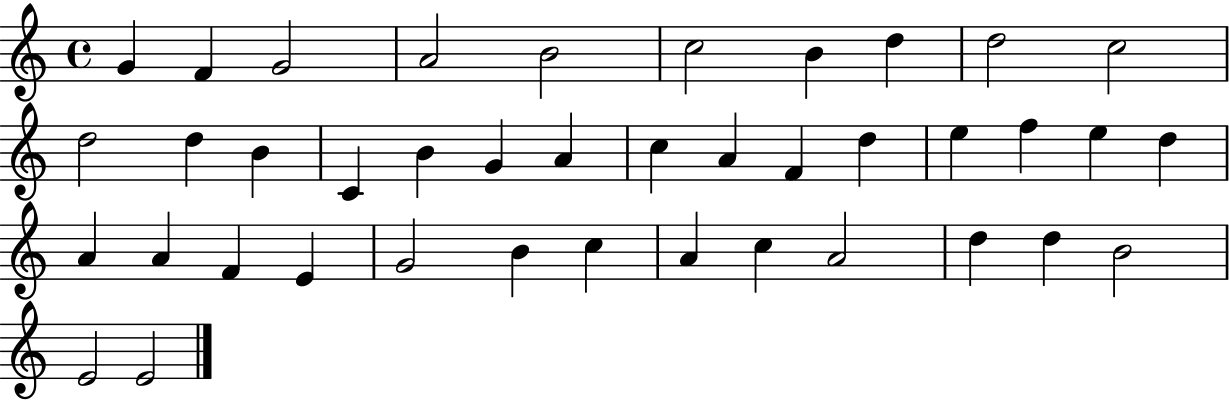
G4/q F4/q G4/h A4/h B4/h C5/h B4/q D5/q D5/h C5/h D5/h D5/q B4/q C4/q B4/q G4/q A4/q C5/q A4/q F4/q D5/q E5/q F5/q E5/q D5/q A4/q A4/q F4/q E4/q G4/h B4/q C5/q A4/q C5/q A4/h D5/q D5/q B4/h E4/h E4/h